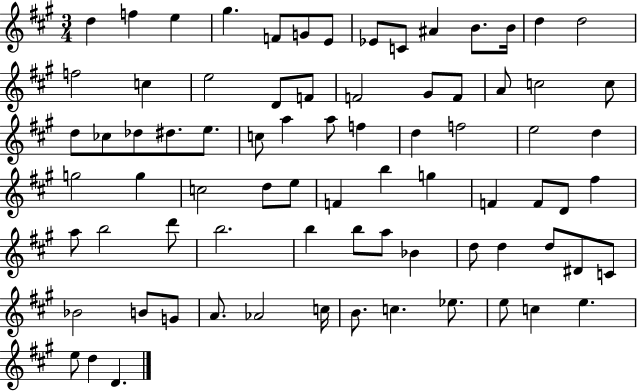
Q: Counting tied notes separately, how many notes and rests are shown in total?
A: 78